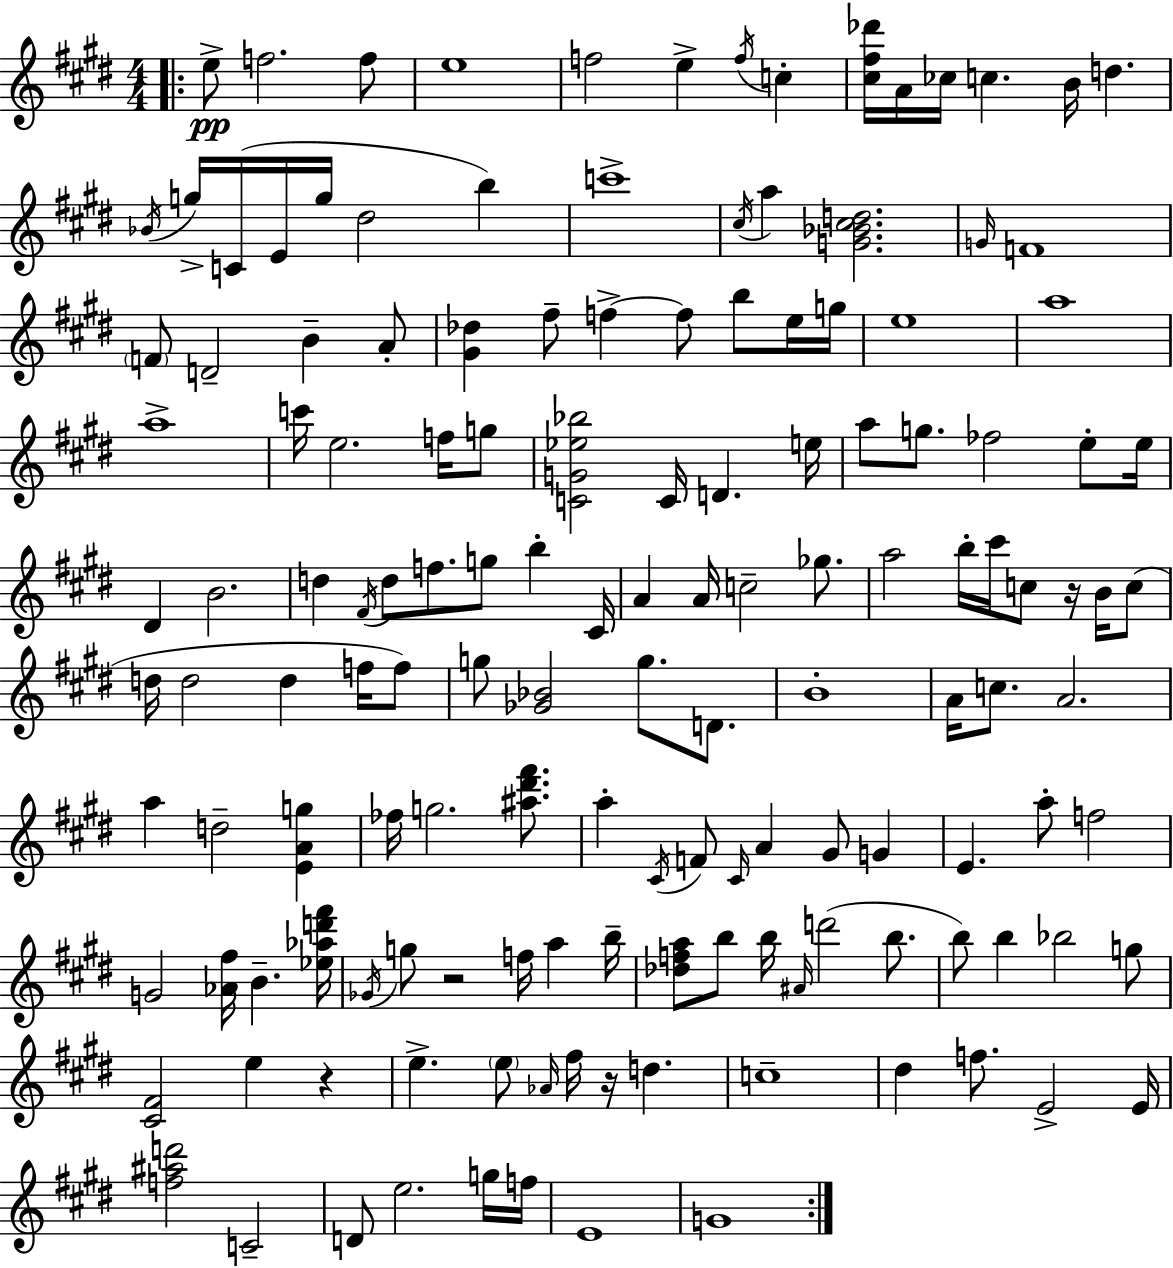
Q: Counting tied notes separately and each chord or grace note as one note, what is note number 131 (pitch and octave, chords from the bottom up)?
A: F5